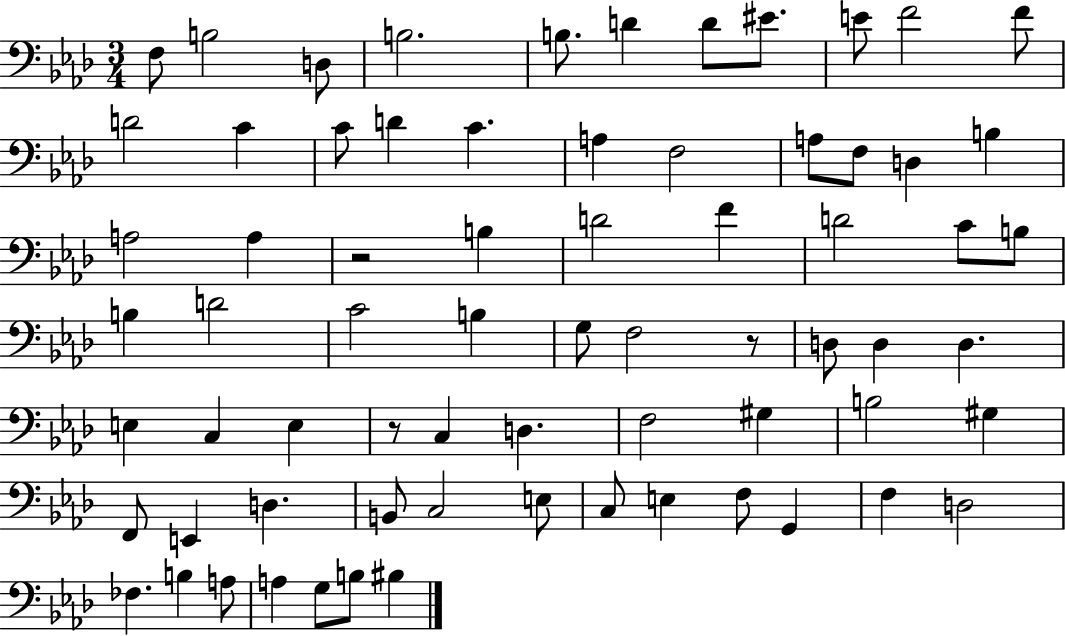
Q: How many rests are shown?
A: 3